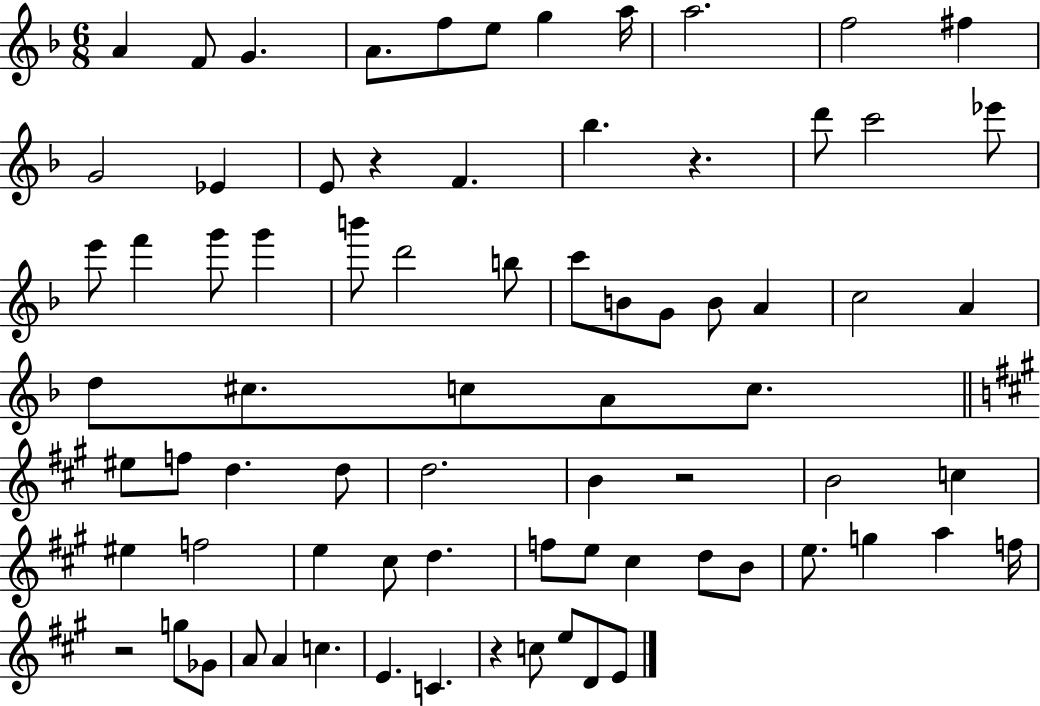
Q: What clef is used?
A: treble